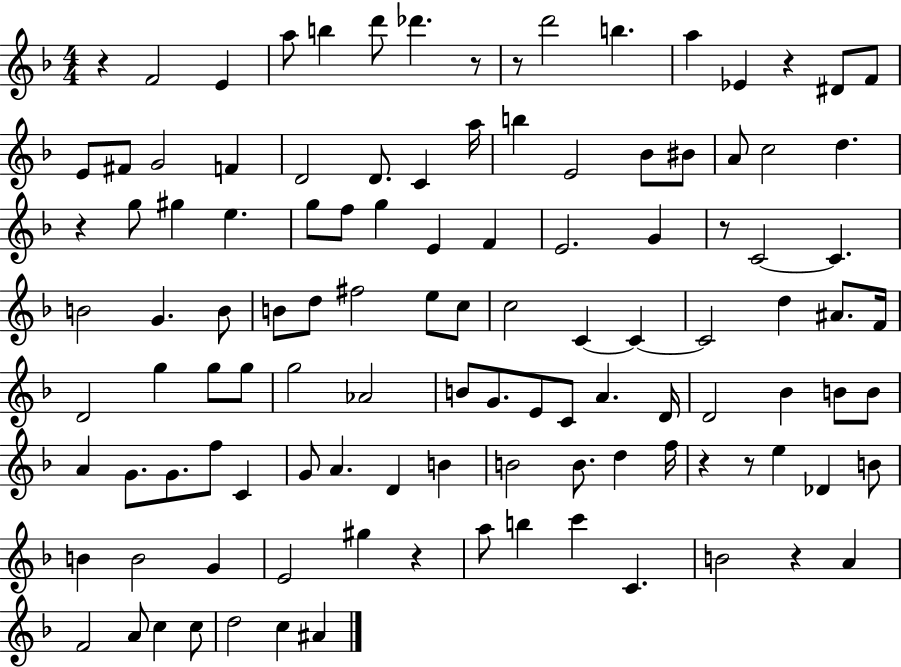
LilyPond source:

{
  \clef treble
  \numericTimeSignature
  \time 4/4
  \key f \major
  r4 f'2 e'4 | a''8 b''4 d'''8 des'''4. r8 | r8 d'''2 b''4. | a''4 ees'4 r4 dis'8 f'8 | \break e'8 fis'8 g'2 f'4 | d'2 d'8. c'4 a''16 | b''4 e'2 bes'8 bis'8 | a'8 c''2 d''4. | \break r4 g''8 gis''4 e''4. | g''8 f''8 g''4 e'4 f'4 | e'2. g'4 | r8 c'2~ c'4. | \break b'2 g'4. b'8 | b'8 d''8 fis''2 e''8 c''8 | c''2 c'4~ c'4~ | c'2 d''4 ais'8. f'16 | \break d'2 g''4 g''8 g''8 | g''2 aes'2 | b'8 g'8. e'8 c'8 a'4. d'16 | d'2 bes'4 b'8 b'8 | \break a'4 g'8. g'8. f''8 c'4 | g'8 a'4. d'4 b'4 | b'2 b'8. d''4 f''16 | r4 r8 e''4 des'4 b'8 | \break b'4 b'2 g'4 | e'2 gis''4 r4 | a''8 b''4 c'''4 c'4. | b'2 r4 a'4 | \break f'2 a'8 c''4 c''8 | d''2 c''4 ais'4 | \bar "|."
}